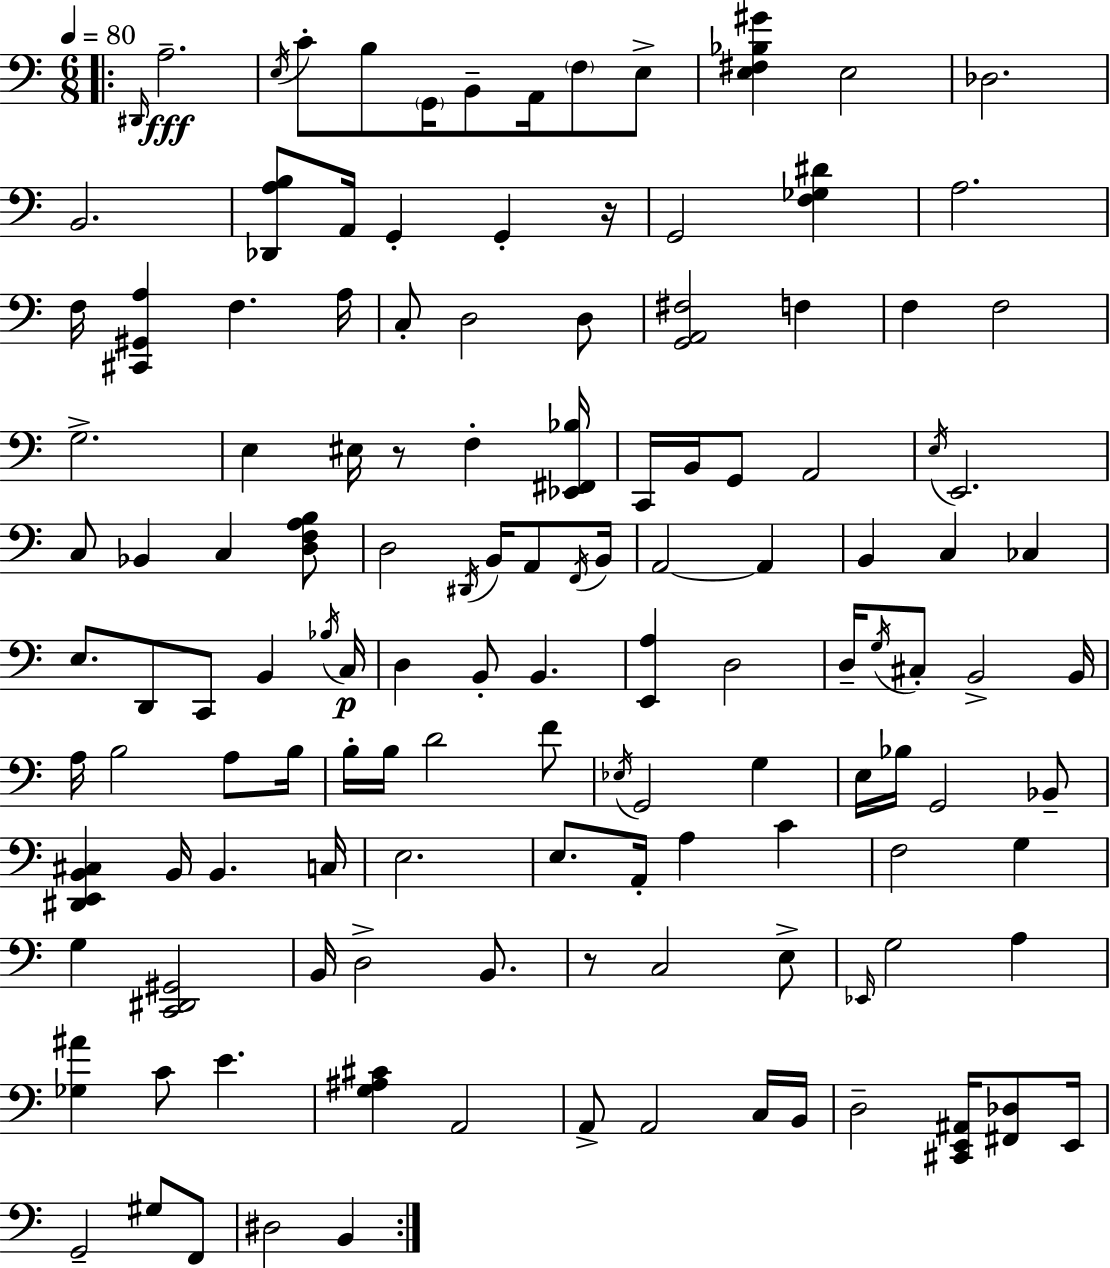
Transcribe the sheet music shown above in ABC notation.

X:1
T:
M:6/8
L:1/8
Q:1/4=80
K:Am clef=bass
|: {^D,,/2} !fff!!tenuto!A,6 | {/E,/2} .C B, G,,/2 !tenuto!B,, A,,/2 F, !accent!E, | [E,^F,_B,^G]2 E,4 | _D,6 |
B,,6 | [_D,,A,B,] A,,/2 .G,,2 .G,,2 z/2 | G,,4 [F,_G,^D]2 | A,6 |
F,/2 [^C,,^G,,A,]2 F,3 A,/2 | .C, D,4 D, | [G,,A,,^F,]4 =F,2 | F,2 F,4 |
!accent!G,6 | E,2 ^E,/2 z .F,2 [_E,,^F,,_B,]/2 | C,,/2 B,,/2 G,, A,,4 | {/E,/2} E,,6 |
C, _B,,2 C,2 [D,F,A,=B,] | D,4 {/^D,,/2} B,,/2 A,, {/F,,/2} B,,/2 | A,,4- A,,2 | B,,2 C,2 _C,2 |
E,3/2 D,, C,, B,,2 {/_B,/2} !p!C,/2 | D,2 .B,, B,,3 | [E,,A,]2 D,4 | !tenuto!D,/2 {/G,/2} .^C, !accent!B,,4 B,,/2 |
A,/2 B,4 A, B,/2 | .B,/2 B,/2 D4 F | {/_E,/2} G,,4 G,2 | E,/2 _B,/2 G,,4 !tenuto!_B,, |
[^D,,E,,B,,^C,]2 B,,/2 B,,3 =C,/2 | E,6 | E,3/2 .A,,/2 A,2 C2 | F,4 G,2 |
G,2 [C,,^D,,^G,,]4 | B,,/2 !accent!D,4 B,,3/2 | z C,4 !accent!E, | {_E,,/2} G,4 A,2 |
[_G,^A]2 C E3 | [G,^A,^C]2 =A,,4 | !accent!A,, A,,4 C,/2 B,,/2 | !tenuto!D,4 [^C,,E,,^A,,]/2 [^F,,_D,] E,,/2 |
!tenuto!G,,4 ^G, F,, | ^D,4 B,,2 :|